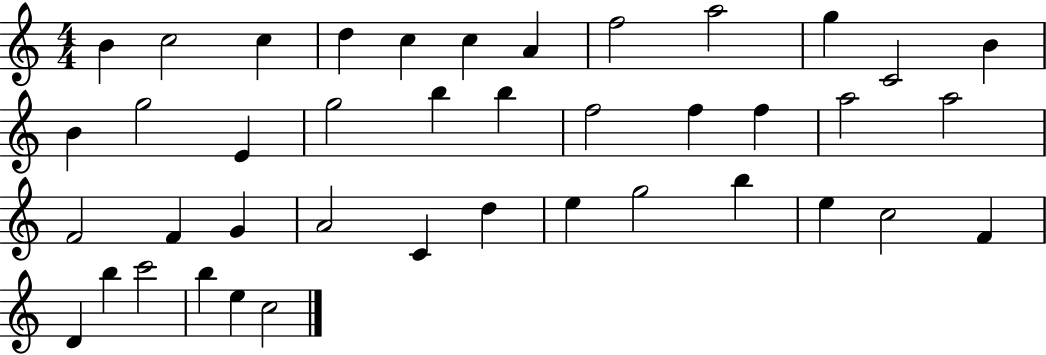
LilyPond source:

{
  \clef treble
  \numericTimeSignature
  \time 4/4
  \key c \major
  b'4 c''2 c''4 | d''4 c''4 c''4 a'4 | f''2 a''2 | g''4 c'2 b'4 | \break b'4 g''2 e'4 | g''2 b''4 b''4 | f''2 f''4 f''4 | a''2 a''2 | \break f'2 f'4 g'4 | a'2 c'4 d''4 | e''4 g''2 b''4 | e''4 c''2 f'4 | \break d'4 b''4 c'''2 | b''4 e''4 c''2 | \bar "|."
}